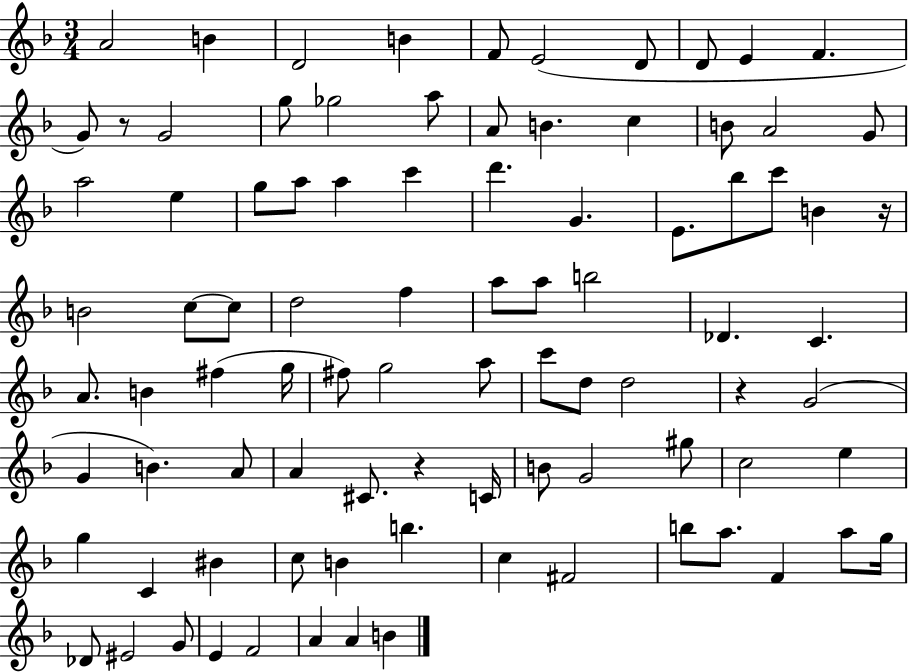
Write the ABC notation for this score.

X:1
T:
M:3/4
L:1/8
K:F
A4 =B2 | D4 =B2 | F (E4 D | D E2 F3 |
G) z G4 | g _g4 a | A =B3 c2 | =B A4 G |
a4 e2 | g a a2 c'2 | d'3 G3 | E3/2 b c' =B2 z/2 |
=B4 c- c | d4 f2 | a a =b4 | _D3 C3 |
A3/2 =B2 (^f2 g/2 | ^f) g4 a | c' d d4 | z2 (G4 |
G2 =B3) A | A2 ^C3/2 z2 =C/2 | =B G4 ^g | c4 e2 |
g2 C2 ^B2 | c =B2 =b3 | c2 ^F4 | =b a3/2 F2 a g/2 |
_D ^E4 G | E2 F4 | A2 A2 =B2 |]